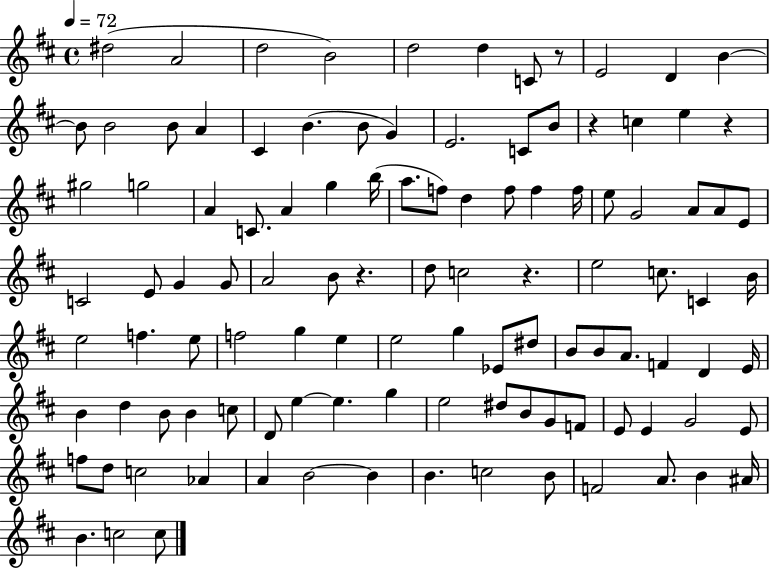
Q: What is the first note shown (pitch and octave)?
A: D#5